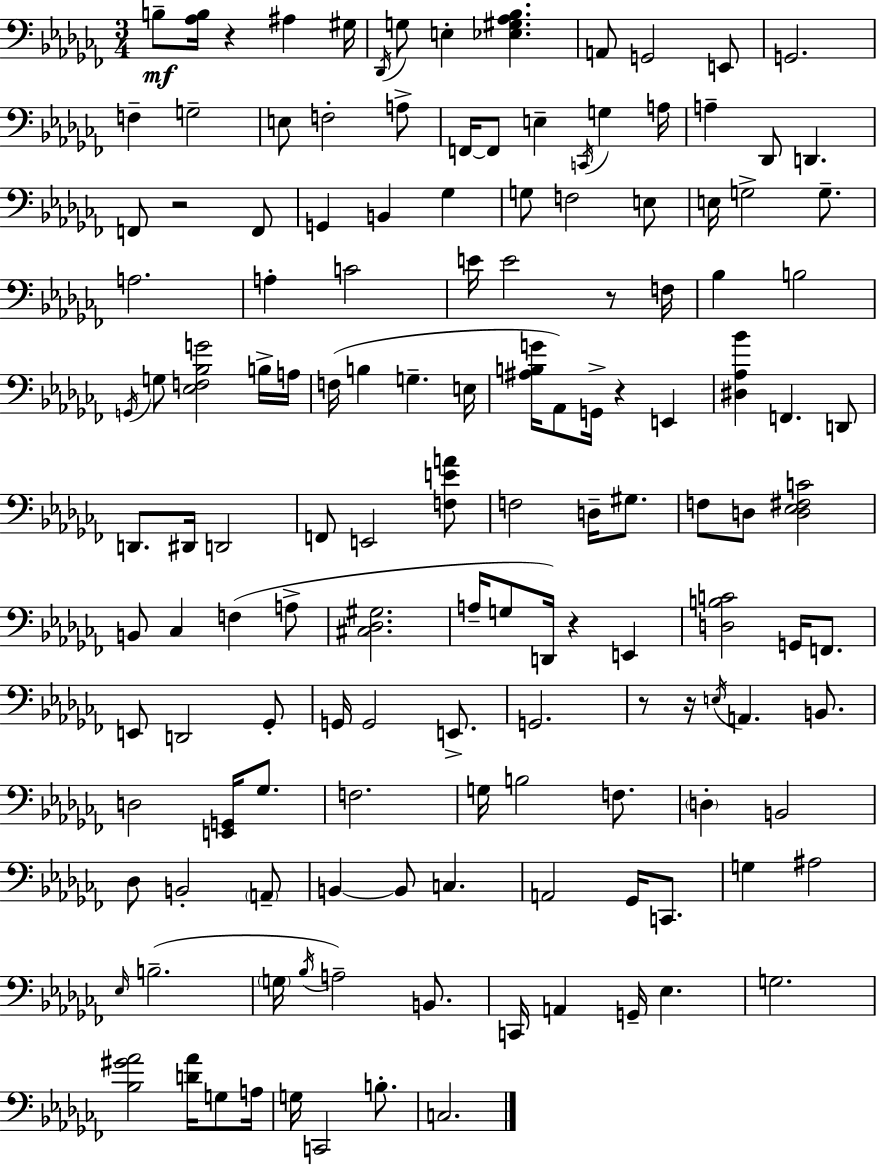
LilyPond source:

{
  \clef bass
  \numericTimeSignature
  \time 3/4
  \key aes \minor
  b8--\mf <aes b>16 r4 ais4 gis16 | \acciaccatura { des,16 } g8 e4-. <ees gis aes bes>4. | a,8 g,2 e,8 | g,2. | \break f4-- g2-- | e8 f2-. a8-> | f,16~ f,8 e4-- \acciaccatura { c,16 } g4 a16 | a4-- des,8 d,4. | \break f,8 r2 f,8 | g,4 b,4 ges4 | g8 f2 e8 | e16 g2-> g8.-- | \break a2. | a4-. c'2 | e'16 e'2 r8 f16 | bes4 b2 | \break \acciaccatura { g,16 } g8 <ees f bes g'>2 b16-> a16 | f16( b4 g4.-- e16 | <ais b g'>16 aes,8) g,16-> r4 e,4 | <dis aes bes'>4 f,4. d,8 | \break d,8. dis,16 d,2 | f,8 e,2 <f e' a'>8 | f2 d16-- gis8. | f8 d8 <d ees fis c'>2 | \break b,8 ces4 f4( a8-> | <cis des gis>2. | a16-- g8 d,16) r4 e,4 | <d b c'>2 g,16 f,8. | \break e,8 d,2 ges,8-. | g,16 g,2 e,8.-> | g,2. | r8 r16 \acciaccatura { e16 } a,4. b,8. | \break d2 <e, g,>16 ges8. | f2. | g16 b2 f8. | \parenthesize d4-. b,2 | \break des8 b,2-. \parenthesize a,8-- | b,4~ b,8 c4. | a,2 ges,16 c,8. | g4 ais2 | \break \grace { ees16 } b2.--( | \parenthesize g16 \acciaccatura { bes16 } a2--) b,8. | c,16 a,4 g,16-- ees4. | g2. | \break <bes gis' aes'>2 <d' aes'>16 g8 a16 | g16 c,2 b8.-. | c2. | \bar "|."
}